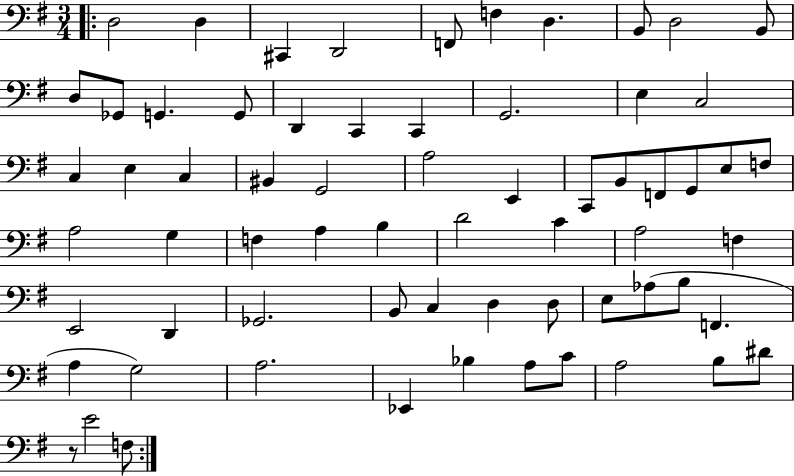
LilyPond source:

{
  \clef bass
  \numericTimeSignature
  \time 3/4
  \key g \major
  \repeat volta 2 { \bar ".|:" d2 d4 | cis,4 d,2 | f,8 f4 d4. | b,8 d2 b,8 | \break d8 ges,8 g,4. g,8 | d,4 c,4 c,4 | g,2. | e4 c2 | \break c4 e4 c4 | bis,4 g,2 | a2 e,4 | c,8 b,8 f,8 g,8 e8 f8 | \break a2 g4 | f4 a4 b4 | d'2 c'4 | a2 f4 | \break e,2 d,4 | ges,2. | b,8 c4 d4 d8 | e8 aes8( b8 f,4. | \break a4 g2) | a2. | ees,4 bes4 a8 c'8 | a2 b8 dis'8 | \break r8 e'2 f8 | }
}